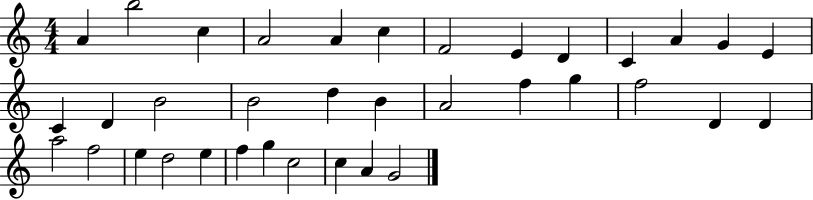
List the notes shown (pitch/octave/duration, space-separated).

A4/q B5/h C5/q A4/h A4/q C5/q F4/h E4/q D4/q C4/q A4/q G4/q E4/q C4/q D4/q B4/h B4/h D5/q B4/q A4/h F5/q G5/q F5/h D4/q D4/q A5/h F5/h E5/q D5/h E5/q F5/q G5/q C5/h C5/q A4/q G4/h